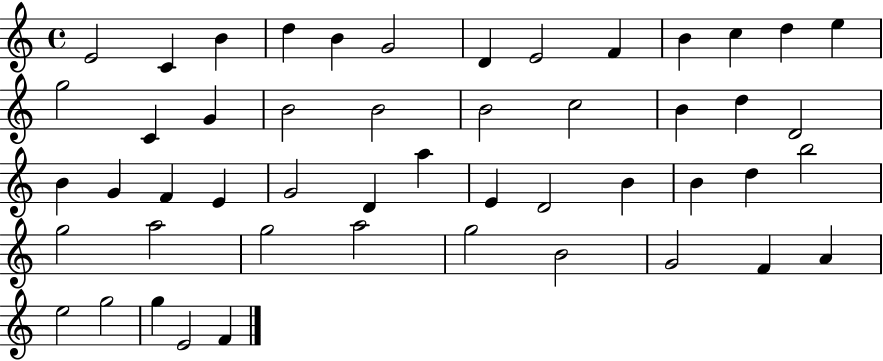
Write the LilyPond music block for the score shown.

{
  \clef treble
  \time 4/4
  \defaultTimeSignature
  \key c \major
  e'2 c'4 b'4 | d''4 b'4 g'2 | d'4 e'2 f'4 | b'4 c''4 d''4 e''4 | \break g''2 c'4 g'4 | b'2 b'2 | b'2 c''2 | b'4 d''4 d'2 | \break b'4 g'4 f'4 e'4 | g'2 d'4 a''4 | e'4 d'2 b'4 | b'4 d''4 b''2 | \break g''2 a''2 | g''2 a''2 | g''2 b'2 | g'2 f'4 a'4 | \break e''2 g''2 | g''4 e'2 f'4 | \bar "|."
}